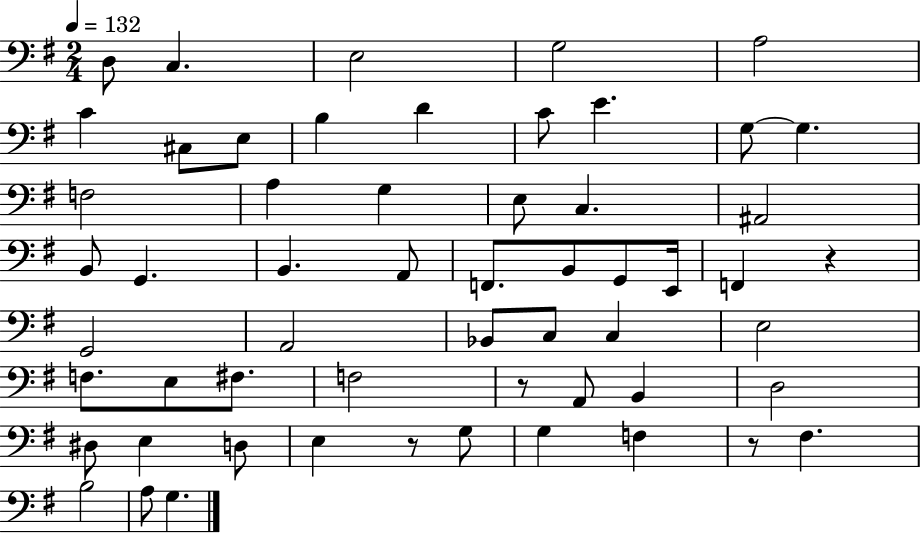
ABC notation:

X:1
T:
M:2/4
L:1/8
Q:1/4=132
K:G clef=bass
D, C,3 | E,4 | G,4 | A,4 |
C2 ^C, E, | B,2 D2 | C E3 | G,- G,3 |
=F,4 | A,2 G,2 | E, C,3 | ^A,,4 |
B,, G,,3 | B,,3 A,, | =F,,3/2 B,, G,, E,,/2 | =F,,2 z2 |
G,,4 | A,,4 | _B,, C, C,2 | E,4 |
=F,3/2 E, ^F,3/2 | =F,4 | z A,, B,,2 | D,4 |
^D, E,2 =D, | E,2 z G, | G,2 =F,2 | z F,3 |
B,4 | A, G,3 |]